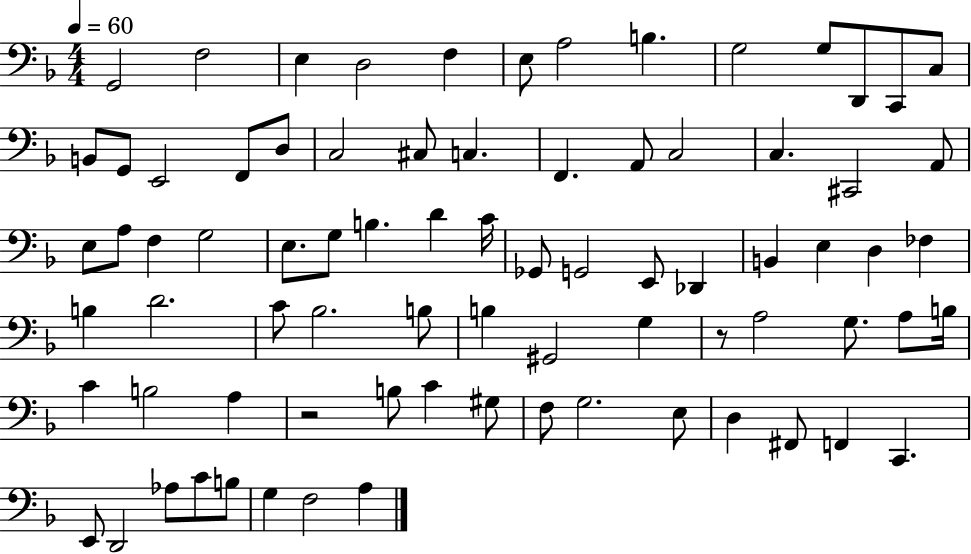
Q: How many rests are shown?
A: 2